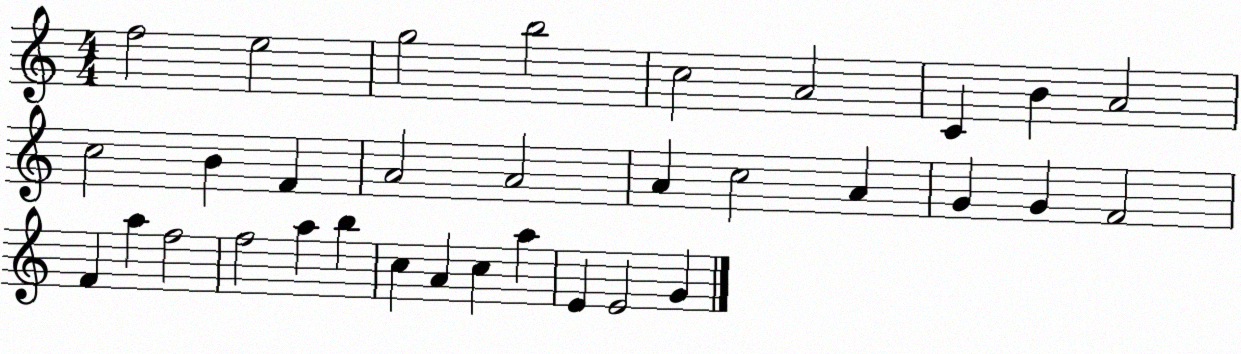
X:1
T:
M:4/4
L:1/8
K:C
f4 e4 | g4 b4 | c4 A4 | C2 B2 A4 |
c4 B2 F2 | A4 A4 | A2 c4 A2 | G2 G2 F4 |
F2 a2 f4 | f4 a2 b2 | c2 A2 c2 a2 | E2 E4 G2 |]